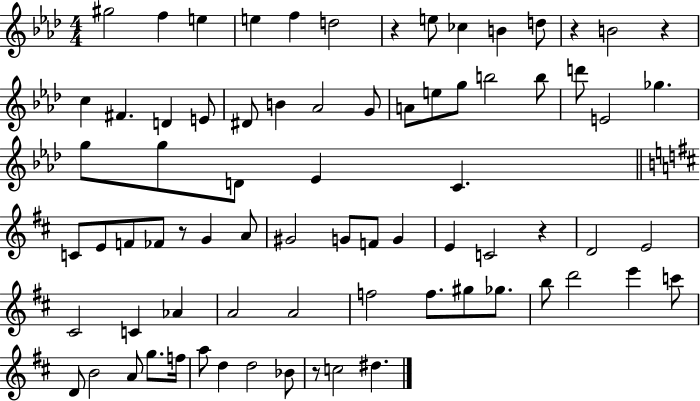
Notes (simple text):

G#5/h F5/q E5/q E5/q F5/q D5/h R/q E5/e Cb5/q B4/q D5/e R/q B4/h R/q C5/q F#4/q. D4/q E4/e D#4/e B4/q Ab4/h G4/e A4/e E5/e G5/e B5/h B5/e D6/e E4/h Gb5/q. G5/e G5/e D4/e Eb4/q C4/q. C4/e E4/e F4/e Fb4/e R/e G4/q A4/e G#4/h G4/e F4/e G4/q E4/q C4/h R/q D4/h E4/h C#4/h C4/q Ab4/q A4/h A4/h F5/h F5/e. G#5/e Gb5/e. B5/e D6/h E6/q C6/e D4/e B4/h A4/e G5/e. F5/s A5/e D5/q D5/h Bb4/e R/e C5/h D#5/q.